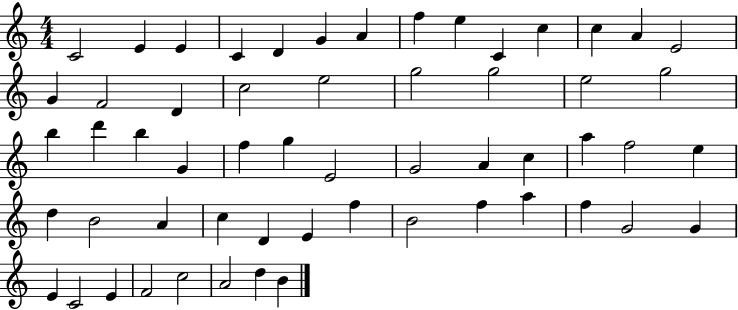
C4/h E4/q E4/q C4/q D4/q G4/q A4/q F5/q E5/q C4/q C5/q C5/q A4/q E4/h G4/q F4/h D4/q C5/h E5/h G5/h G5/h E5/h G5/h B5/q D6/q B5/q G4/q F5/q G5/q E4/h G4/h A4/q C5/q A5/q F5/h E5/q D5/q B4/h A4/q C5/q D4/q E4/q F5/q B4/h F5/q A5/q F5/q G4/h G4/q E4/q C4/h E4/q F4/h C5/h A4/h D5/q B4/q